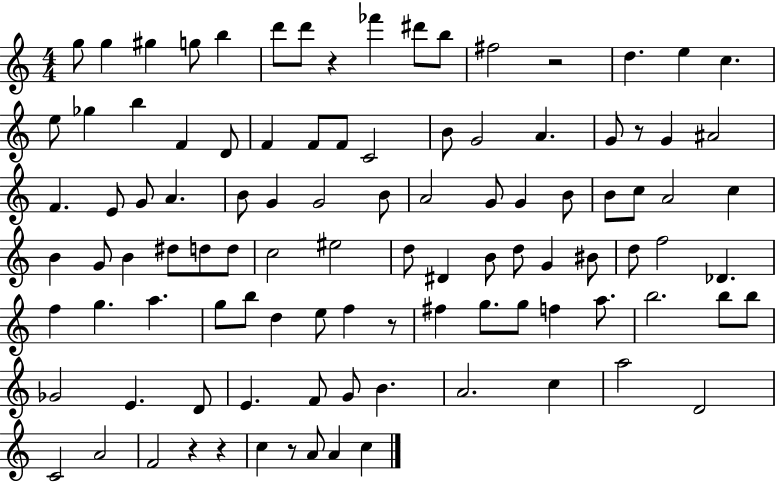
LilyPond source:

{
  \clef treble
  \numericTimeSignature
  \time 4/4
  \key c \major
  g''8 g''4 gis''4 g''8 b''4 | d'''8 d'''8 r4 fes'''4 dis'''8 b''8 | fis''2 r2 | d''4. e''4 c''4. | \break e''8 ges''4 b''4 f'4 d'8 | f'4 f'8 f'8 c'2 | b'8 g'2 a'4. | g'8 r8 g'4 ais'2 | \break f'4. e'8 g'8 a'4. | b'8 g'4 g'2 b'8 | a'2 g'8 g'4 b'8 | b'8 c''8 a'2 c''4 | \break b'4 g'8 b'4 dis''8 d''8 d''8 | c''2 eis''2 | d''8 dis'4 b'8 d''8 g'4 bis'8 | d''8 f''2 des'4. | \break f''4 g''4. a''4. | g''8 b''8 d''4 e''8 f''4 r8 | fis''4 g''8. g''8 f''4 a''8. | b''2. b''8 b''8 | \break ges'2 e'4. d'8 | e'4. f'8 g'8 b'4. | a'2. c''4 | a''2 d'2 | \break c'2 a'2 | f'2 r4 r4 | c''4 r8 a'8 a'4 c''4 | \bar "|."
}